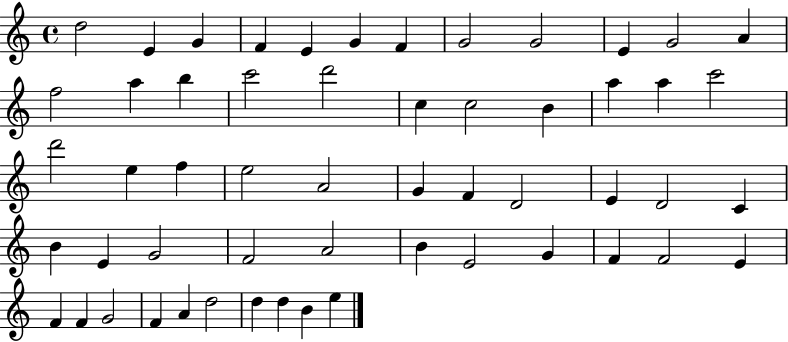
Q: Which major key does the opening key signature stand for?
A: C major